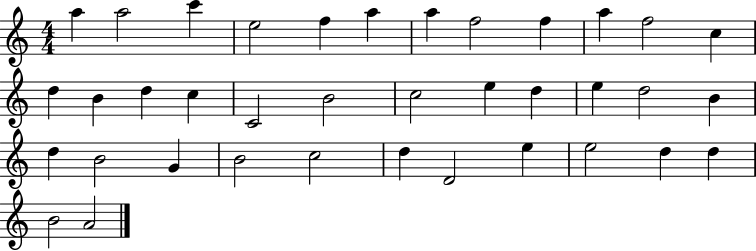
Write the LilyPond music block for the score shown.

{
  \clef treble
  \numericTimeSignature
  \time 4/4
  \key c \major
  a''4 a''2 c'''4 | e''2 f''4 a''4 | a''4 f''2 f''4 | a''4 f''2 c''4 | \break d''4 b'4 d''4 c''4 | c'2 b'2 | c''2 e''4 d''4 | e''4 d''2 b'4 | \break d''4 b'2 g'4 | b'2 c''2 | d''4 d'2 e''4 | e''2 d''4 d''4 | \break b'2 a'2 | \bar "|."
}